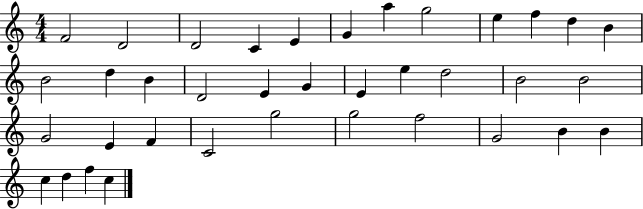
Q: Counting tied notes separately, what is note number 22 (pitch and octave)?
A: B4